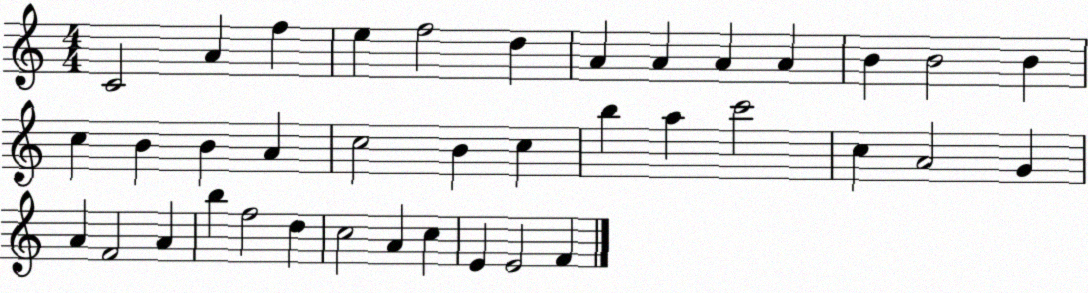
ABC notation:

X:1
T:
M:4/4
L:1/8
K:C
C4 A2 f2 | e2 f4 d2 | A2 A2 A2 A2 | B2 B4 B2 |
c2 B2 B2 A2 | c4 B2 c2 | b2 a2 c'4 | c2 A4 G2 |
A2 F4 A2 | b2 f4 d2 | c4 A2 c2 | E2 E4 F2 |]